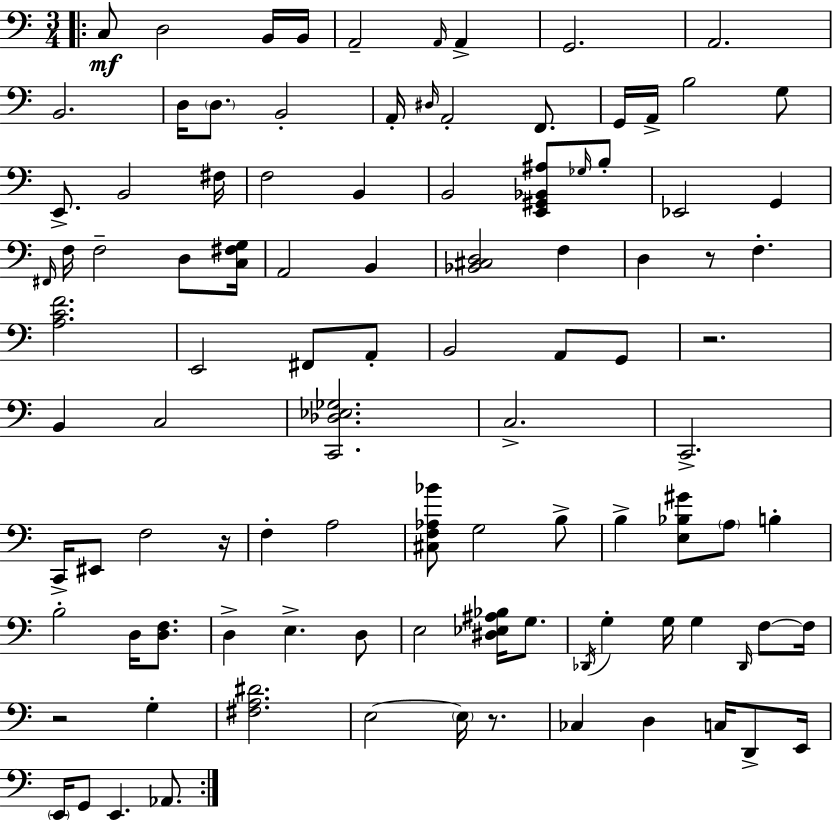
C3/e D3/h B2/s B2/s A2/h {A2/s} A2/q G2/h. A2/h. B2/h. D3/s D3/e. B2/h A2/s {D#3/s} A2/h F2/e. G2/s A2/s B3/h G3/e E2/e. B2/h F#3/s F3/h B2/q B2/h [E2,G#2,Bb2,A#3]/e {Gb3/s} B3/e Eb2/h G2/q {F#2/s} F3/s F3/h D3/e [C3,F#3,G3]/s A2/h B2/q [Bb2,C#3,D3]/h F3/q D3/q R/e F3/q. [A3,C4,F4]/h. E2/h F#2/e A2/e B2/h A2/e G2/e R/h. B2/q C3/h [C2,Db3,Eb3,Gb3]/h. C3/h. C2/h. C2/s E#2/e F3/h R/s F3/q A3/h [C#3,F3,Ab3,Bb4]/e G3/h B3/e B3/q [E3,Bb3,G#4]/e A3/e B3/q B3/h D3/s [D3,F3]/e. D3/q E3/q. D3/e E3/h [D#3,Eb3,A#3,Bb3]/s G3/e. {Db2/s} G3/q G3/s G3/q {Db2/s} F3/e F3/s R/h G3/q [F#3,A3,D#4]/h. E3/h E3/s R/e. Cb3/q D3/q C3/s D2/e E2/s E2/s G2/e E2/q. Ab2/e.